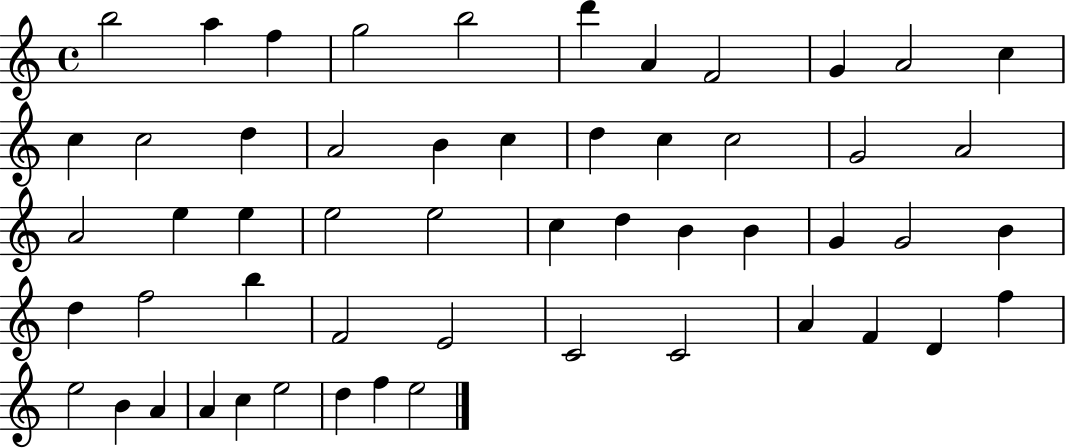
{
  \clef treble
  \time 4/4
  \defaultTimeSignature
  \key c \major
  b''2 a''4 f''4 | g''2 b''2 | d'''4 a'4 f'2 | g'4 a'2 c''4 | \break c''4 c''2 d''4 | a'2 b'4 c''4 | d''4 c''4 c''2 | g'2 a'2 | \break a'2 e''4 e''4 | e''2 e''2 | c''4 d''4 b'4 b'4 | g'4 g'2 b'4 | \break d''4 f''2 b''4 | f'2 e'2 | c'2 c'2 | a'4 f'4 d'4 f''4 | \break e''2 b'4 a'4 | a'4 c''4 e''2 | d''4 f''4 e''2 | \bar "|."
}